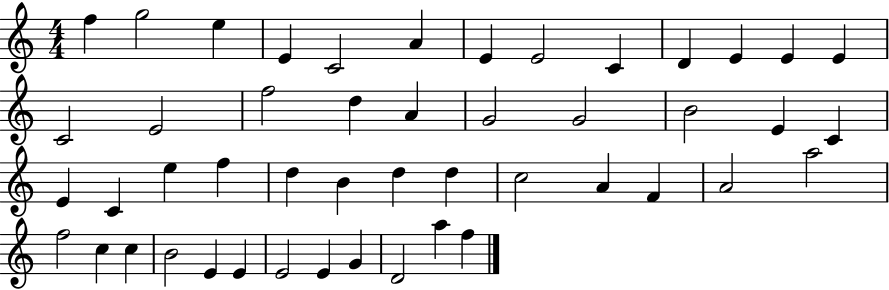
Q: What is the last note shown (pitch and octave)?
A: F5